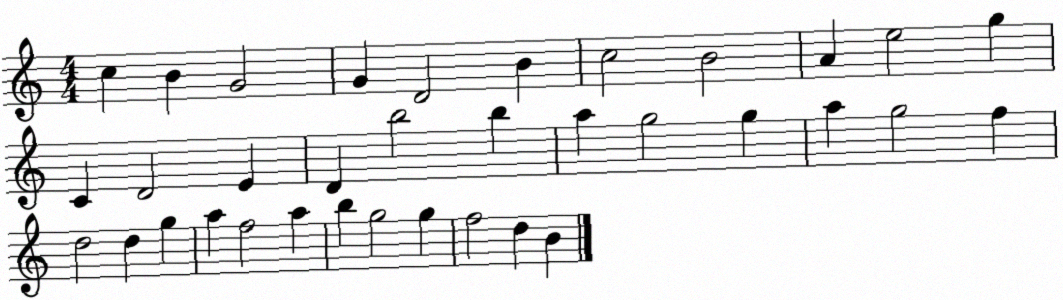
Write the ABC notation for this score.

X:1
T:
M:4/4
L:1/8
K:C
c2 B2 G4 | G2 D4 B2 | c4 B4 | A2 e4 g2 |
C2 D4 E2 | D2 b4 b2 | a2 g4 g2 | a2 g4 f2 |
d4 d2 g2 | a2 f4 a2 | b2 g4 g2 | f4 d2 B2 |]